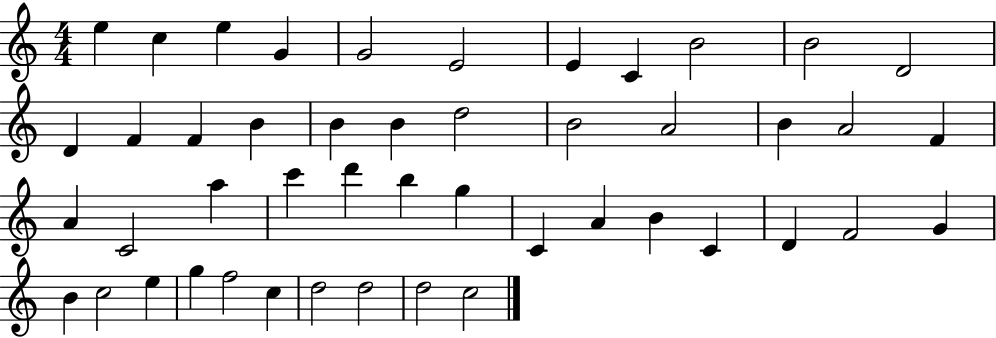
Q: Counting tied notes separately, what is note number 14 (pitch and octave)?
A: F4